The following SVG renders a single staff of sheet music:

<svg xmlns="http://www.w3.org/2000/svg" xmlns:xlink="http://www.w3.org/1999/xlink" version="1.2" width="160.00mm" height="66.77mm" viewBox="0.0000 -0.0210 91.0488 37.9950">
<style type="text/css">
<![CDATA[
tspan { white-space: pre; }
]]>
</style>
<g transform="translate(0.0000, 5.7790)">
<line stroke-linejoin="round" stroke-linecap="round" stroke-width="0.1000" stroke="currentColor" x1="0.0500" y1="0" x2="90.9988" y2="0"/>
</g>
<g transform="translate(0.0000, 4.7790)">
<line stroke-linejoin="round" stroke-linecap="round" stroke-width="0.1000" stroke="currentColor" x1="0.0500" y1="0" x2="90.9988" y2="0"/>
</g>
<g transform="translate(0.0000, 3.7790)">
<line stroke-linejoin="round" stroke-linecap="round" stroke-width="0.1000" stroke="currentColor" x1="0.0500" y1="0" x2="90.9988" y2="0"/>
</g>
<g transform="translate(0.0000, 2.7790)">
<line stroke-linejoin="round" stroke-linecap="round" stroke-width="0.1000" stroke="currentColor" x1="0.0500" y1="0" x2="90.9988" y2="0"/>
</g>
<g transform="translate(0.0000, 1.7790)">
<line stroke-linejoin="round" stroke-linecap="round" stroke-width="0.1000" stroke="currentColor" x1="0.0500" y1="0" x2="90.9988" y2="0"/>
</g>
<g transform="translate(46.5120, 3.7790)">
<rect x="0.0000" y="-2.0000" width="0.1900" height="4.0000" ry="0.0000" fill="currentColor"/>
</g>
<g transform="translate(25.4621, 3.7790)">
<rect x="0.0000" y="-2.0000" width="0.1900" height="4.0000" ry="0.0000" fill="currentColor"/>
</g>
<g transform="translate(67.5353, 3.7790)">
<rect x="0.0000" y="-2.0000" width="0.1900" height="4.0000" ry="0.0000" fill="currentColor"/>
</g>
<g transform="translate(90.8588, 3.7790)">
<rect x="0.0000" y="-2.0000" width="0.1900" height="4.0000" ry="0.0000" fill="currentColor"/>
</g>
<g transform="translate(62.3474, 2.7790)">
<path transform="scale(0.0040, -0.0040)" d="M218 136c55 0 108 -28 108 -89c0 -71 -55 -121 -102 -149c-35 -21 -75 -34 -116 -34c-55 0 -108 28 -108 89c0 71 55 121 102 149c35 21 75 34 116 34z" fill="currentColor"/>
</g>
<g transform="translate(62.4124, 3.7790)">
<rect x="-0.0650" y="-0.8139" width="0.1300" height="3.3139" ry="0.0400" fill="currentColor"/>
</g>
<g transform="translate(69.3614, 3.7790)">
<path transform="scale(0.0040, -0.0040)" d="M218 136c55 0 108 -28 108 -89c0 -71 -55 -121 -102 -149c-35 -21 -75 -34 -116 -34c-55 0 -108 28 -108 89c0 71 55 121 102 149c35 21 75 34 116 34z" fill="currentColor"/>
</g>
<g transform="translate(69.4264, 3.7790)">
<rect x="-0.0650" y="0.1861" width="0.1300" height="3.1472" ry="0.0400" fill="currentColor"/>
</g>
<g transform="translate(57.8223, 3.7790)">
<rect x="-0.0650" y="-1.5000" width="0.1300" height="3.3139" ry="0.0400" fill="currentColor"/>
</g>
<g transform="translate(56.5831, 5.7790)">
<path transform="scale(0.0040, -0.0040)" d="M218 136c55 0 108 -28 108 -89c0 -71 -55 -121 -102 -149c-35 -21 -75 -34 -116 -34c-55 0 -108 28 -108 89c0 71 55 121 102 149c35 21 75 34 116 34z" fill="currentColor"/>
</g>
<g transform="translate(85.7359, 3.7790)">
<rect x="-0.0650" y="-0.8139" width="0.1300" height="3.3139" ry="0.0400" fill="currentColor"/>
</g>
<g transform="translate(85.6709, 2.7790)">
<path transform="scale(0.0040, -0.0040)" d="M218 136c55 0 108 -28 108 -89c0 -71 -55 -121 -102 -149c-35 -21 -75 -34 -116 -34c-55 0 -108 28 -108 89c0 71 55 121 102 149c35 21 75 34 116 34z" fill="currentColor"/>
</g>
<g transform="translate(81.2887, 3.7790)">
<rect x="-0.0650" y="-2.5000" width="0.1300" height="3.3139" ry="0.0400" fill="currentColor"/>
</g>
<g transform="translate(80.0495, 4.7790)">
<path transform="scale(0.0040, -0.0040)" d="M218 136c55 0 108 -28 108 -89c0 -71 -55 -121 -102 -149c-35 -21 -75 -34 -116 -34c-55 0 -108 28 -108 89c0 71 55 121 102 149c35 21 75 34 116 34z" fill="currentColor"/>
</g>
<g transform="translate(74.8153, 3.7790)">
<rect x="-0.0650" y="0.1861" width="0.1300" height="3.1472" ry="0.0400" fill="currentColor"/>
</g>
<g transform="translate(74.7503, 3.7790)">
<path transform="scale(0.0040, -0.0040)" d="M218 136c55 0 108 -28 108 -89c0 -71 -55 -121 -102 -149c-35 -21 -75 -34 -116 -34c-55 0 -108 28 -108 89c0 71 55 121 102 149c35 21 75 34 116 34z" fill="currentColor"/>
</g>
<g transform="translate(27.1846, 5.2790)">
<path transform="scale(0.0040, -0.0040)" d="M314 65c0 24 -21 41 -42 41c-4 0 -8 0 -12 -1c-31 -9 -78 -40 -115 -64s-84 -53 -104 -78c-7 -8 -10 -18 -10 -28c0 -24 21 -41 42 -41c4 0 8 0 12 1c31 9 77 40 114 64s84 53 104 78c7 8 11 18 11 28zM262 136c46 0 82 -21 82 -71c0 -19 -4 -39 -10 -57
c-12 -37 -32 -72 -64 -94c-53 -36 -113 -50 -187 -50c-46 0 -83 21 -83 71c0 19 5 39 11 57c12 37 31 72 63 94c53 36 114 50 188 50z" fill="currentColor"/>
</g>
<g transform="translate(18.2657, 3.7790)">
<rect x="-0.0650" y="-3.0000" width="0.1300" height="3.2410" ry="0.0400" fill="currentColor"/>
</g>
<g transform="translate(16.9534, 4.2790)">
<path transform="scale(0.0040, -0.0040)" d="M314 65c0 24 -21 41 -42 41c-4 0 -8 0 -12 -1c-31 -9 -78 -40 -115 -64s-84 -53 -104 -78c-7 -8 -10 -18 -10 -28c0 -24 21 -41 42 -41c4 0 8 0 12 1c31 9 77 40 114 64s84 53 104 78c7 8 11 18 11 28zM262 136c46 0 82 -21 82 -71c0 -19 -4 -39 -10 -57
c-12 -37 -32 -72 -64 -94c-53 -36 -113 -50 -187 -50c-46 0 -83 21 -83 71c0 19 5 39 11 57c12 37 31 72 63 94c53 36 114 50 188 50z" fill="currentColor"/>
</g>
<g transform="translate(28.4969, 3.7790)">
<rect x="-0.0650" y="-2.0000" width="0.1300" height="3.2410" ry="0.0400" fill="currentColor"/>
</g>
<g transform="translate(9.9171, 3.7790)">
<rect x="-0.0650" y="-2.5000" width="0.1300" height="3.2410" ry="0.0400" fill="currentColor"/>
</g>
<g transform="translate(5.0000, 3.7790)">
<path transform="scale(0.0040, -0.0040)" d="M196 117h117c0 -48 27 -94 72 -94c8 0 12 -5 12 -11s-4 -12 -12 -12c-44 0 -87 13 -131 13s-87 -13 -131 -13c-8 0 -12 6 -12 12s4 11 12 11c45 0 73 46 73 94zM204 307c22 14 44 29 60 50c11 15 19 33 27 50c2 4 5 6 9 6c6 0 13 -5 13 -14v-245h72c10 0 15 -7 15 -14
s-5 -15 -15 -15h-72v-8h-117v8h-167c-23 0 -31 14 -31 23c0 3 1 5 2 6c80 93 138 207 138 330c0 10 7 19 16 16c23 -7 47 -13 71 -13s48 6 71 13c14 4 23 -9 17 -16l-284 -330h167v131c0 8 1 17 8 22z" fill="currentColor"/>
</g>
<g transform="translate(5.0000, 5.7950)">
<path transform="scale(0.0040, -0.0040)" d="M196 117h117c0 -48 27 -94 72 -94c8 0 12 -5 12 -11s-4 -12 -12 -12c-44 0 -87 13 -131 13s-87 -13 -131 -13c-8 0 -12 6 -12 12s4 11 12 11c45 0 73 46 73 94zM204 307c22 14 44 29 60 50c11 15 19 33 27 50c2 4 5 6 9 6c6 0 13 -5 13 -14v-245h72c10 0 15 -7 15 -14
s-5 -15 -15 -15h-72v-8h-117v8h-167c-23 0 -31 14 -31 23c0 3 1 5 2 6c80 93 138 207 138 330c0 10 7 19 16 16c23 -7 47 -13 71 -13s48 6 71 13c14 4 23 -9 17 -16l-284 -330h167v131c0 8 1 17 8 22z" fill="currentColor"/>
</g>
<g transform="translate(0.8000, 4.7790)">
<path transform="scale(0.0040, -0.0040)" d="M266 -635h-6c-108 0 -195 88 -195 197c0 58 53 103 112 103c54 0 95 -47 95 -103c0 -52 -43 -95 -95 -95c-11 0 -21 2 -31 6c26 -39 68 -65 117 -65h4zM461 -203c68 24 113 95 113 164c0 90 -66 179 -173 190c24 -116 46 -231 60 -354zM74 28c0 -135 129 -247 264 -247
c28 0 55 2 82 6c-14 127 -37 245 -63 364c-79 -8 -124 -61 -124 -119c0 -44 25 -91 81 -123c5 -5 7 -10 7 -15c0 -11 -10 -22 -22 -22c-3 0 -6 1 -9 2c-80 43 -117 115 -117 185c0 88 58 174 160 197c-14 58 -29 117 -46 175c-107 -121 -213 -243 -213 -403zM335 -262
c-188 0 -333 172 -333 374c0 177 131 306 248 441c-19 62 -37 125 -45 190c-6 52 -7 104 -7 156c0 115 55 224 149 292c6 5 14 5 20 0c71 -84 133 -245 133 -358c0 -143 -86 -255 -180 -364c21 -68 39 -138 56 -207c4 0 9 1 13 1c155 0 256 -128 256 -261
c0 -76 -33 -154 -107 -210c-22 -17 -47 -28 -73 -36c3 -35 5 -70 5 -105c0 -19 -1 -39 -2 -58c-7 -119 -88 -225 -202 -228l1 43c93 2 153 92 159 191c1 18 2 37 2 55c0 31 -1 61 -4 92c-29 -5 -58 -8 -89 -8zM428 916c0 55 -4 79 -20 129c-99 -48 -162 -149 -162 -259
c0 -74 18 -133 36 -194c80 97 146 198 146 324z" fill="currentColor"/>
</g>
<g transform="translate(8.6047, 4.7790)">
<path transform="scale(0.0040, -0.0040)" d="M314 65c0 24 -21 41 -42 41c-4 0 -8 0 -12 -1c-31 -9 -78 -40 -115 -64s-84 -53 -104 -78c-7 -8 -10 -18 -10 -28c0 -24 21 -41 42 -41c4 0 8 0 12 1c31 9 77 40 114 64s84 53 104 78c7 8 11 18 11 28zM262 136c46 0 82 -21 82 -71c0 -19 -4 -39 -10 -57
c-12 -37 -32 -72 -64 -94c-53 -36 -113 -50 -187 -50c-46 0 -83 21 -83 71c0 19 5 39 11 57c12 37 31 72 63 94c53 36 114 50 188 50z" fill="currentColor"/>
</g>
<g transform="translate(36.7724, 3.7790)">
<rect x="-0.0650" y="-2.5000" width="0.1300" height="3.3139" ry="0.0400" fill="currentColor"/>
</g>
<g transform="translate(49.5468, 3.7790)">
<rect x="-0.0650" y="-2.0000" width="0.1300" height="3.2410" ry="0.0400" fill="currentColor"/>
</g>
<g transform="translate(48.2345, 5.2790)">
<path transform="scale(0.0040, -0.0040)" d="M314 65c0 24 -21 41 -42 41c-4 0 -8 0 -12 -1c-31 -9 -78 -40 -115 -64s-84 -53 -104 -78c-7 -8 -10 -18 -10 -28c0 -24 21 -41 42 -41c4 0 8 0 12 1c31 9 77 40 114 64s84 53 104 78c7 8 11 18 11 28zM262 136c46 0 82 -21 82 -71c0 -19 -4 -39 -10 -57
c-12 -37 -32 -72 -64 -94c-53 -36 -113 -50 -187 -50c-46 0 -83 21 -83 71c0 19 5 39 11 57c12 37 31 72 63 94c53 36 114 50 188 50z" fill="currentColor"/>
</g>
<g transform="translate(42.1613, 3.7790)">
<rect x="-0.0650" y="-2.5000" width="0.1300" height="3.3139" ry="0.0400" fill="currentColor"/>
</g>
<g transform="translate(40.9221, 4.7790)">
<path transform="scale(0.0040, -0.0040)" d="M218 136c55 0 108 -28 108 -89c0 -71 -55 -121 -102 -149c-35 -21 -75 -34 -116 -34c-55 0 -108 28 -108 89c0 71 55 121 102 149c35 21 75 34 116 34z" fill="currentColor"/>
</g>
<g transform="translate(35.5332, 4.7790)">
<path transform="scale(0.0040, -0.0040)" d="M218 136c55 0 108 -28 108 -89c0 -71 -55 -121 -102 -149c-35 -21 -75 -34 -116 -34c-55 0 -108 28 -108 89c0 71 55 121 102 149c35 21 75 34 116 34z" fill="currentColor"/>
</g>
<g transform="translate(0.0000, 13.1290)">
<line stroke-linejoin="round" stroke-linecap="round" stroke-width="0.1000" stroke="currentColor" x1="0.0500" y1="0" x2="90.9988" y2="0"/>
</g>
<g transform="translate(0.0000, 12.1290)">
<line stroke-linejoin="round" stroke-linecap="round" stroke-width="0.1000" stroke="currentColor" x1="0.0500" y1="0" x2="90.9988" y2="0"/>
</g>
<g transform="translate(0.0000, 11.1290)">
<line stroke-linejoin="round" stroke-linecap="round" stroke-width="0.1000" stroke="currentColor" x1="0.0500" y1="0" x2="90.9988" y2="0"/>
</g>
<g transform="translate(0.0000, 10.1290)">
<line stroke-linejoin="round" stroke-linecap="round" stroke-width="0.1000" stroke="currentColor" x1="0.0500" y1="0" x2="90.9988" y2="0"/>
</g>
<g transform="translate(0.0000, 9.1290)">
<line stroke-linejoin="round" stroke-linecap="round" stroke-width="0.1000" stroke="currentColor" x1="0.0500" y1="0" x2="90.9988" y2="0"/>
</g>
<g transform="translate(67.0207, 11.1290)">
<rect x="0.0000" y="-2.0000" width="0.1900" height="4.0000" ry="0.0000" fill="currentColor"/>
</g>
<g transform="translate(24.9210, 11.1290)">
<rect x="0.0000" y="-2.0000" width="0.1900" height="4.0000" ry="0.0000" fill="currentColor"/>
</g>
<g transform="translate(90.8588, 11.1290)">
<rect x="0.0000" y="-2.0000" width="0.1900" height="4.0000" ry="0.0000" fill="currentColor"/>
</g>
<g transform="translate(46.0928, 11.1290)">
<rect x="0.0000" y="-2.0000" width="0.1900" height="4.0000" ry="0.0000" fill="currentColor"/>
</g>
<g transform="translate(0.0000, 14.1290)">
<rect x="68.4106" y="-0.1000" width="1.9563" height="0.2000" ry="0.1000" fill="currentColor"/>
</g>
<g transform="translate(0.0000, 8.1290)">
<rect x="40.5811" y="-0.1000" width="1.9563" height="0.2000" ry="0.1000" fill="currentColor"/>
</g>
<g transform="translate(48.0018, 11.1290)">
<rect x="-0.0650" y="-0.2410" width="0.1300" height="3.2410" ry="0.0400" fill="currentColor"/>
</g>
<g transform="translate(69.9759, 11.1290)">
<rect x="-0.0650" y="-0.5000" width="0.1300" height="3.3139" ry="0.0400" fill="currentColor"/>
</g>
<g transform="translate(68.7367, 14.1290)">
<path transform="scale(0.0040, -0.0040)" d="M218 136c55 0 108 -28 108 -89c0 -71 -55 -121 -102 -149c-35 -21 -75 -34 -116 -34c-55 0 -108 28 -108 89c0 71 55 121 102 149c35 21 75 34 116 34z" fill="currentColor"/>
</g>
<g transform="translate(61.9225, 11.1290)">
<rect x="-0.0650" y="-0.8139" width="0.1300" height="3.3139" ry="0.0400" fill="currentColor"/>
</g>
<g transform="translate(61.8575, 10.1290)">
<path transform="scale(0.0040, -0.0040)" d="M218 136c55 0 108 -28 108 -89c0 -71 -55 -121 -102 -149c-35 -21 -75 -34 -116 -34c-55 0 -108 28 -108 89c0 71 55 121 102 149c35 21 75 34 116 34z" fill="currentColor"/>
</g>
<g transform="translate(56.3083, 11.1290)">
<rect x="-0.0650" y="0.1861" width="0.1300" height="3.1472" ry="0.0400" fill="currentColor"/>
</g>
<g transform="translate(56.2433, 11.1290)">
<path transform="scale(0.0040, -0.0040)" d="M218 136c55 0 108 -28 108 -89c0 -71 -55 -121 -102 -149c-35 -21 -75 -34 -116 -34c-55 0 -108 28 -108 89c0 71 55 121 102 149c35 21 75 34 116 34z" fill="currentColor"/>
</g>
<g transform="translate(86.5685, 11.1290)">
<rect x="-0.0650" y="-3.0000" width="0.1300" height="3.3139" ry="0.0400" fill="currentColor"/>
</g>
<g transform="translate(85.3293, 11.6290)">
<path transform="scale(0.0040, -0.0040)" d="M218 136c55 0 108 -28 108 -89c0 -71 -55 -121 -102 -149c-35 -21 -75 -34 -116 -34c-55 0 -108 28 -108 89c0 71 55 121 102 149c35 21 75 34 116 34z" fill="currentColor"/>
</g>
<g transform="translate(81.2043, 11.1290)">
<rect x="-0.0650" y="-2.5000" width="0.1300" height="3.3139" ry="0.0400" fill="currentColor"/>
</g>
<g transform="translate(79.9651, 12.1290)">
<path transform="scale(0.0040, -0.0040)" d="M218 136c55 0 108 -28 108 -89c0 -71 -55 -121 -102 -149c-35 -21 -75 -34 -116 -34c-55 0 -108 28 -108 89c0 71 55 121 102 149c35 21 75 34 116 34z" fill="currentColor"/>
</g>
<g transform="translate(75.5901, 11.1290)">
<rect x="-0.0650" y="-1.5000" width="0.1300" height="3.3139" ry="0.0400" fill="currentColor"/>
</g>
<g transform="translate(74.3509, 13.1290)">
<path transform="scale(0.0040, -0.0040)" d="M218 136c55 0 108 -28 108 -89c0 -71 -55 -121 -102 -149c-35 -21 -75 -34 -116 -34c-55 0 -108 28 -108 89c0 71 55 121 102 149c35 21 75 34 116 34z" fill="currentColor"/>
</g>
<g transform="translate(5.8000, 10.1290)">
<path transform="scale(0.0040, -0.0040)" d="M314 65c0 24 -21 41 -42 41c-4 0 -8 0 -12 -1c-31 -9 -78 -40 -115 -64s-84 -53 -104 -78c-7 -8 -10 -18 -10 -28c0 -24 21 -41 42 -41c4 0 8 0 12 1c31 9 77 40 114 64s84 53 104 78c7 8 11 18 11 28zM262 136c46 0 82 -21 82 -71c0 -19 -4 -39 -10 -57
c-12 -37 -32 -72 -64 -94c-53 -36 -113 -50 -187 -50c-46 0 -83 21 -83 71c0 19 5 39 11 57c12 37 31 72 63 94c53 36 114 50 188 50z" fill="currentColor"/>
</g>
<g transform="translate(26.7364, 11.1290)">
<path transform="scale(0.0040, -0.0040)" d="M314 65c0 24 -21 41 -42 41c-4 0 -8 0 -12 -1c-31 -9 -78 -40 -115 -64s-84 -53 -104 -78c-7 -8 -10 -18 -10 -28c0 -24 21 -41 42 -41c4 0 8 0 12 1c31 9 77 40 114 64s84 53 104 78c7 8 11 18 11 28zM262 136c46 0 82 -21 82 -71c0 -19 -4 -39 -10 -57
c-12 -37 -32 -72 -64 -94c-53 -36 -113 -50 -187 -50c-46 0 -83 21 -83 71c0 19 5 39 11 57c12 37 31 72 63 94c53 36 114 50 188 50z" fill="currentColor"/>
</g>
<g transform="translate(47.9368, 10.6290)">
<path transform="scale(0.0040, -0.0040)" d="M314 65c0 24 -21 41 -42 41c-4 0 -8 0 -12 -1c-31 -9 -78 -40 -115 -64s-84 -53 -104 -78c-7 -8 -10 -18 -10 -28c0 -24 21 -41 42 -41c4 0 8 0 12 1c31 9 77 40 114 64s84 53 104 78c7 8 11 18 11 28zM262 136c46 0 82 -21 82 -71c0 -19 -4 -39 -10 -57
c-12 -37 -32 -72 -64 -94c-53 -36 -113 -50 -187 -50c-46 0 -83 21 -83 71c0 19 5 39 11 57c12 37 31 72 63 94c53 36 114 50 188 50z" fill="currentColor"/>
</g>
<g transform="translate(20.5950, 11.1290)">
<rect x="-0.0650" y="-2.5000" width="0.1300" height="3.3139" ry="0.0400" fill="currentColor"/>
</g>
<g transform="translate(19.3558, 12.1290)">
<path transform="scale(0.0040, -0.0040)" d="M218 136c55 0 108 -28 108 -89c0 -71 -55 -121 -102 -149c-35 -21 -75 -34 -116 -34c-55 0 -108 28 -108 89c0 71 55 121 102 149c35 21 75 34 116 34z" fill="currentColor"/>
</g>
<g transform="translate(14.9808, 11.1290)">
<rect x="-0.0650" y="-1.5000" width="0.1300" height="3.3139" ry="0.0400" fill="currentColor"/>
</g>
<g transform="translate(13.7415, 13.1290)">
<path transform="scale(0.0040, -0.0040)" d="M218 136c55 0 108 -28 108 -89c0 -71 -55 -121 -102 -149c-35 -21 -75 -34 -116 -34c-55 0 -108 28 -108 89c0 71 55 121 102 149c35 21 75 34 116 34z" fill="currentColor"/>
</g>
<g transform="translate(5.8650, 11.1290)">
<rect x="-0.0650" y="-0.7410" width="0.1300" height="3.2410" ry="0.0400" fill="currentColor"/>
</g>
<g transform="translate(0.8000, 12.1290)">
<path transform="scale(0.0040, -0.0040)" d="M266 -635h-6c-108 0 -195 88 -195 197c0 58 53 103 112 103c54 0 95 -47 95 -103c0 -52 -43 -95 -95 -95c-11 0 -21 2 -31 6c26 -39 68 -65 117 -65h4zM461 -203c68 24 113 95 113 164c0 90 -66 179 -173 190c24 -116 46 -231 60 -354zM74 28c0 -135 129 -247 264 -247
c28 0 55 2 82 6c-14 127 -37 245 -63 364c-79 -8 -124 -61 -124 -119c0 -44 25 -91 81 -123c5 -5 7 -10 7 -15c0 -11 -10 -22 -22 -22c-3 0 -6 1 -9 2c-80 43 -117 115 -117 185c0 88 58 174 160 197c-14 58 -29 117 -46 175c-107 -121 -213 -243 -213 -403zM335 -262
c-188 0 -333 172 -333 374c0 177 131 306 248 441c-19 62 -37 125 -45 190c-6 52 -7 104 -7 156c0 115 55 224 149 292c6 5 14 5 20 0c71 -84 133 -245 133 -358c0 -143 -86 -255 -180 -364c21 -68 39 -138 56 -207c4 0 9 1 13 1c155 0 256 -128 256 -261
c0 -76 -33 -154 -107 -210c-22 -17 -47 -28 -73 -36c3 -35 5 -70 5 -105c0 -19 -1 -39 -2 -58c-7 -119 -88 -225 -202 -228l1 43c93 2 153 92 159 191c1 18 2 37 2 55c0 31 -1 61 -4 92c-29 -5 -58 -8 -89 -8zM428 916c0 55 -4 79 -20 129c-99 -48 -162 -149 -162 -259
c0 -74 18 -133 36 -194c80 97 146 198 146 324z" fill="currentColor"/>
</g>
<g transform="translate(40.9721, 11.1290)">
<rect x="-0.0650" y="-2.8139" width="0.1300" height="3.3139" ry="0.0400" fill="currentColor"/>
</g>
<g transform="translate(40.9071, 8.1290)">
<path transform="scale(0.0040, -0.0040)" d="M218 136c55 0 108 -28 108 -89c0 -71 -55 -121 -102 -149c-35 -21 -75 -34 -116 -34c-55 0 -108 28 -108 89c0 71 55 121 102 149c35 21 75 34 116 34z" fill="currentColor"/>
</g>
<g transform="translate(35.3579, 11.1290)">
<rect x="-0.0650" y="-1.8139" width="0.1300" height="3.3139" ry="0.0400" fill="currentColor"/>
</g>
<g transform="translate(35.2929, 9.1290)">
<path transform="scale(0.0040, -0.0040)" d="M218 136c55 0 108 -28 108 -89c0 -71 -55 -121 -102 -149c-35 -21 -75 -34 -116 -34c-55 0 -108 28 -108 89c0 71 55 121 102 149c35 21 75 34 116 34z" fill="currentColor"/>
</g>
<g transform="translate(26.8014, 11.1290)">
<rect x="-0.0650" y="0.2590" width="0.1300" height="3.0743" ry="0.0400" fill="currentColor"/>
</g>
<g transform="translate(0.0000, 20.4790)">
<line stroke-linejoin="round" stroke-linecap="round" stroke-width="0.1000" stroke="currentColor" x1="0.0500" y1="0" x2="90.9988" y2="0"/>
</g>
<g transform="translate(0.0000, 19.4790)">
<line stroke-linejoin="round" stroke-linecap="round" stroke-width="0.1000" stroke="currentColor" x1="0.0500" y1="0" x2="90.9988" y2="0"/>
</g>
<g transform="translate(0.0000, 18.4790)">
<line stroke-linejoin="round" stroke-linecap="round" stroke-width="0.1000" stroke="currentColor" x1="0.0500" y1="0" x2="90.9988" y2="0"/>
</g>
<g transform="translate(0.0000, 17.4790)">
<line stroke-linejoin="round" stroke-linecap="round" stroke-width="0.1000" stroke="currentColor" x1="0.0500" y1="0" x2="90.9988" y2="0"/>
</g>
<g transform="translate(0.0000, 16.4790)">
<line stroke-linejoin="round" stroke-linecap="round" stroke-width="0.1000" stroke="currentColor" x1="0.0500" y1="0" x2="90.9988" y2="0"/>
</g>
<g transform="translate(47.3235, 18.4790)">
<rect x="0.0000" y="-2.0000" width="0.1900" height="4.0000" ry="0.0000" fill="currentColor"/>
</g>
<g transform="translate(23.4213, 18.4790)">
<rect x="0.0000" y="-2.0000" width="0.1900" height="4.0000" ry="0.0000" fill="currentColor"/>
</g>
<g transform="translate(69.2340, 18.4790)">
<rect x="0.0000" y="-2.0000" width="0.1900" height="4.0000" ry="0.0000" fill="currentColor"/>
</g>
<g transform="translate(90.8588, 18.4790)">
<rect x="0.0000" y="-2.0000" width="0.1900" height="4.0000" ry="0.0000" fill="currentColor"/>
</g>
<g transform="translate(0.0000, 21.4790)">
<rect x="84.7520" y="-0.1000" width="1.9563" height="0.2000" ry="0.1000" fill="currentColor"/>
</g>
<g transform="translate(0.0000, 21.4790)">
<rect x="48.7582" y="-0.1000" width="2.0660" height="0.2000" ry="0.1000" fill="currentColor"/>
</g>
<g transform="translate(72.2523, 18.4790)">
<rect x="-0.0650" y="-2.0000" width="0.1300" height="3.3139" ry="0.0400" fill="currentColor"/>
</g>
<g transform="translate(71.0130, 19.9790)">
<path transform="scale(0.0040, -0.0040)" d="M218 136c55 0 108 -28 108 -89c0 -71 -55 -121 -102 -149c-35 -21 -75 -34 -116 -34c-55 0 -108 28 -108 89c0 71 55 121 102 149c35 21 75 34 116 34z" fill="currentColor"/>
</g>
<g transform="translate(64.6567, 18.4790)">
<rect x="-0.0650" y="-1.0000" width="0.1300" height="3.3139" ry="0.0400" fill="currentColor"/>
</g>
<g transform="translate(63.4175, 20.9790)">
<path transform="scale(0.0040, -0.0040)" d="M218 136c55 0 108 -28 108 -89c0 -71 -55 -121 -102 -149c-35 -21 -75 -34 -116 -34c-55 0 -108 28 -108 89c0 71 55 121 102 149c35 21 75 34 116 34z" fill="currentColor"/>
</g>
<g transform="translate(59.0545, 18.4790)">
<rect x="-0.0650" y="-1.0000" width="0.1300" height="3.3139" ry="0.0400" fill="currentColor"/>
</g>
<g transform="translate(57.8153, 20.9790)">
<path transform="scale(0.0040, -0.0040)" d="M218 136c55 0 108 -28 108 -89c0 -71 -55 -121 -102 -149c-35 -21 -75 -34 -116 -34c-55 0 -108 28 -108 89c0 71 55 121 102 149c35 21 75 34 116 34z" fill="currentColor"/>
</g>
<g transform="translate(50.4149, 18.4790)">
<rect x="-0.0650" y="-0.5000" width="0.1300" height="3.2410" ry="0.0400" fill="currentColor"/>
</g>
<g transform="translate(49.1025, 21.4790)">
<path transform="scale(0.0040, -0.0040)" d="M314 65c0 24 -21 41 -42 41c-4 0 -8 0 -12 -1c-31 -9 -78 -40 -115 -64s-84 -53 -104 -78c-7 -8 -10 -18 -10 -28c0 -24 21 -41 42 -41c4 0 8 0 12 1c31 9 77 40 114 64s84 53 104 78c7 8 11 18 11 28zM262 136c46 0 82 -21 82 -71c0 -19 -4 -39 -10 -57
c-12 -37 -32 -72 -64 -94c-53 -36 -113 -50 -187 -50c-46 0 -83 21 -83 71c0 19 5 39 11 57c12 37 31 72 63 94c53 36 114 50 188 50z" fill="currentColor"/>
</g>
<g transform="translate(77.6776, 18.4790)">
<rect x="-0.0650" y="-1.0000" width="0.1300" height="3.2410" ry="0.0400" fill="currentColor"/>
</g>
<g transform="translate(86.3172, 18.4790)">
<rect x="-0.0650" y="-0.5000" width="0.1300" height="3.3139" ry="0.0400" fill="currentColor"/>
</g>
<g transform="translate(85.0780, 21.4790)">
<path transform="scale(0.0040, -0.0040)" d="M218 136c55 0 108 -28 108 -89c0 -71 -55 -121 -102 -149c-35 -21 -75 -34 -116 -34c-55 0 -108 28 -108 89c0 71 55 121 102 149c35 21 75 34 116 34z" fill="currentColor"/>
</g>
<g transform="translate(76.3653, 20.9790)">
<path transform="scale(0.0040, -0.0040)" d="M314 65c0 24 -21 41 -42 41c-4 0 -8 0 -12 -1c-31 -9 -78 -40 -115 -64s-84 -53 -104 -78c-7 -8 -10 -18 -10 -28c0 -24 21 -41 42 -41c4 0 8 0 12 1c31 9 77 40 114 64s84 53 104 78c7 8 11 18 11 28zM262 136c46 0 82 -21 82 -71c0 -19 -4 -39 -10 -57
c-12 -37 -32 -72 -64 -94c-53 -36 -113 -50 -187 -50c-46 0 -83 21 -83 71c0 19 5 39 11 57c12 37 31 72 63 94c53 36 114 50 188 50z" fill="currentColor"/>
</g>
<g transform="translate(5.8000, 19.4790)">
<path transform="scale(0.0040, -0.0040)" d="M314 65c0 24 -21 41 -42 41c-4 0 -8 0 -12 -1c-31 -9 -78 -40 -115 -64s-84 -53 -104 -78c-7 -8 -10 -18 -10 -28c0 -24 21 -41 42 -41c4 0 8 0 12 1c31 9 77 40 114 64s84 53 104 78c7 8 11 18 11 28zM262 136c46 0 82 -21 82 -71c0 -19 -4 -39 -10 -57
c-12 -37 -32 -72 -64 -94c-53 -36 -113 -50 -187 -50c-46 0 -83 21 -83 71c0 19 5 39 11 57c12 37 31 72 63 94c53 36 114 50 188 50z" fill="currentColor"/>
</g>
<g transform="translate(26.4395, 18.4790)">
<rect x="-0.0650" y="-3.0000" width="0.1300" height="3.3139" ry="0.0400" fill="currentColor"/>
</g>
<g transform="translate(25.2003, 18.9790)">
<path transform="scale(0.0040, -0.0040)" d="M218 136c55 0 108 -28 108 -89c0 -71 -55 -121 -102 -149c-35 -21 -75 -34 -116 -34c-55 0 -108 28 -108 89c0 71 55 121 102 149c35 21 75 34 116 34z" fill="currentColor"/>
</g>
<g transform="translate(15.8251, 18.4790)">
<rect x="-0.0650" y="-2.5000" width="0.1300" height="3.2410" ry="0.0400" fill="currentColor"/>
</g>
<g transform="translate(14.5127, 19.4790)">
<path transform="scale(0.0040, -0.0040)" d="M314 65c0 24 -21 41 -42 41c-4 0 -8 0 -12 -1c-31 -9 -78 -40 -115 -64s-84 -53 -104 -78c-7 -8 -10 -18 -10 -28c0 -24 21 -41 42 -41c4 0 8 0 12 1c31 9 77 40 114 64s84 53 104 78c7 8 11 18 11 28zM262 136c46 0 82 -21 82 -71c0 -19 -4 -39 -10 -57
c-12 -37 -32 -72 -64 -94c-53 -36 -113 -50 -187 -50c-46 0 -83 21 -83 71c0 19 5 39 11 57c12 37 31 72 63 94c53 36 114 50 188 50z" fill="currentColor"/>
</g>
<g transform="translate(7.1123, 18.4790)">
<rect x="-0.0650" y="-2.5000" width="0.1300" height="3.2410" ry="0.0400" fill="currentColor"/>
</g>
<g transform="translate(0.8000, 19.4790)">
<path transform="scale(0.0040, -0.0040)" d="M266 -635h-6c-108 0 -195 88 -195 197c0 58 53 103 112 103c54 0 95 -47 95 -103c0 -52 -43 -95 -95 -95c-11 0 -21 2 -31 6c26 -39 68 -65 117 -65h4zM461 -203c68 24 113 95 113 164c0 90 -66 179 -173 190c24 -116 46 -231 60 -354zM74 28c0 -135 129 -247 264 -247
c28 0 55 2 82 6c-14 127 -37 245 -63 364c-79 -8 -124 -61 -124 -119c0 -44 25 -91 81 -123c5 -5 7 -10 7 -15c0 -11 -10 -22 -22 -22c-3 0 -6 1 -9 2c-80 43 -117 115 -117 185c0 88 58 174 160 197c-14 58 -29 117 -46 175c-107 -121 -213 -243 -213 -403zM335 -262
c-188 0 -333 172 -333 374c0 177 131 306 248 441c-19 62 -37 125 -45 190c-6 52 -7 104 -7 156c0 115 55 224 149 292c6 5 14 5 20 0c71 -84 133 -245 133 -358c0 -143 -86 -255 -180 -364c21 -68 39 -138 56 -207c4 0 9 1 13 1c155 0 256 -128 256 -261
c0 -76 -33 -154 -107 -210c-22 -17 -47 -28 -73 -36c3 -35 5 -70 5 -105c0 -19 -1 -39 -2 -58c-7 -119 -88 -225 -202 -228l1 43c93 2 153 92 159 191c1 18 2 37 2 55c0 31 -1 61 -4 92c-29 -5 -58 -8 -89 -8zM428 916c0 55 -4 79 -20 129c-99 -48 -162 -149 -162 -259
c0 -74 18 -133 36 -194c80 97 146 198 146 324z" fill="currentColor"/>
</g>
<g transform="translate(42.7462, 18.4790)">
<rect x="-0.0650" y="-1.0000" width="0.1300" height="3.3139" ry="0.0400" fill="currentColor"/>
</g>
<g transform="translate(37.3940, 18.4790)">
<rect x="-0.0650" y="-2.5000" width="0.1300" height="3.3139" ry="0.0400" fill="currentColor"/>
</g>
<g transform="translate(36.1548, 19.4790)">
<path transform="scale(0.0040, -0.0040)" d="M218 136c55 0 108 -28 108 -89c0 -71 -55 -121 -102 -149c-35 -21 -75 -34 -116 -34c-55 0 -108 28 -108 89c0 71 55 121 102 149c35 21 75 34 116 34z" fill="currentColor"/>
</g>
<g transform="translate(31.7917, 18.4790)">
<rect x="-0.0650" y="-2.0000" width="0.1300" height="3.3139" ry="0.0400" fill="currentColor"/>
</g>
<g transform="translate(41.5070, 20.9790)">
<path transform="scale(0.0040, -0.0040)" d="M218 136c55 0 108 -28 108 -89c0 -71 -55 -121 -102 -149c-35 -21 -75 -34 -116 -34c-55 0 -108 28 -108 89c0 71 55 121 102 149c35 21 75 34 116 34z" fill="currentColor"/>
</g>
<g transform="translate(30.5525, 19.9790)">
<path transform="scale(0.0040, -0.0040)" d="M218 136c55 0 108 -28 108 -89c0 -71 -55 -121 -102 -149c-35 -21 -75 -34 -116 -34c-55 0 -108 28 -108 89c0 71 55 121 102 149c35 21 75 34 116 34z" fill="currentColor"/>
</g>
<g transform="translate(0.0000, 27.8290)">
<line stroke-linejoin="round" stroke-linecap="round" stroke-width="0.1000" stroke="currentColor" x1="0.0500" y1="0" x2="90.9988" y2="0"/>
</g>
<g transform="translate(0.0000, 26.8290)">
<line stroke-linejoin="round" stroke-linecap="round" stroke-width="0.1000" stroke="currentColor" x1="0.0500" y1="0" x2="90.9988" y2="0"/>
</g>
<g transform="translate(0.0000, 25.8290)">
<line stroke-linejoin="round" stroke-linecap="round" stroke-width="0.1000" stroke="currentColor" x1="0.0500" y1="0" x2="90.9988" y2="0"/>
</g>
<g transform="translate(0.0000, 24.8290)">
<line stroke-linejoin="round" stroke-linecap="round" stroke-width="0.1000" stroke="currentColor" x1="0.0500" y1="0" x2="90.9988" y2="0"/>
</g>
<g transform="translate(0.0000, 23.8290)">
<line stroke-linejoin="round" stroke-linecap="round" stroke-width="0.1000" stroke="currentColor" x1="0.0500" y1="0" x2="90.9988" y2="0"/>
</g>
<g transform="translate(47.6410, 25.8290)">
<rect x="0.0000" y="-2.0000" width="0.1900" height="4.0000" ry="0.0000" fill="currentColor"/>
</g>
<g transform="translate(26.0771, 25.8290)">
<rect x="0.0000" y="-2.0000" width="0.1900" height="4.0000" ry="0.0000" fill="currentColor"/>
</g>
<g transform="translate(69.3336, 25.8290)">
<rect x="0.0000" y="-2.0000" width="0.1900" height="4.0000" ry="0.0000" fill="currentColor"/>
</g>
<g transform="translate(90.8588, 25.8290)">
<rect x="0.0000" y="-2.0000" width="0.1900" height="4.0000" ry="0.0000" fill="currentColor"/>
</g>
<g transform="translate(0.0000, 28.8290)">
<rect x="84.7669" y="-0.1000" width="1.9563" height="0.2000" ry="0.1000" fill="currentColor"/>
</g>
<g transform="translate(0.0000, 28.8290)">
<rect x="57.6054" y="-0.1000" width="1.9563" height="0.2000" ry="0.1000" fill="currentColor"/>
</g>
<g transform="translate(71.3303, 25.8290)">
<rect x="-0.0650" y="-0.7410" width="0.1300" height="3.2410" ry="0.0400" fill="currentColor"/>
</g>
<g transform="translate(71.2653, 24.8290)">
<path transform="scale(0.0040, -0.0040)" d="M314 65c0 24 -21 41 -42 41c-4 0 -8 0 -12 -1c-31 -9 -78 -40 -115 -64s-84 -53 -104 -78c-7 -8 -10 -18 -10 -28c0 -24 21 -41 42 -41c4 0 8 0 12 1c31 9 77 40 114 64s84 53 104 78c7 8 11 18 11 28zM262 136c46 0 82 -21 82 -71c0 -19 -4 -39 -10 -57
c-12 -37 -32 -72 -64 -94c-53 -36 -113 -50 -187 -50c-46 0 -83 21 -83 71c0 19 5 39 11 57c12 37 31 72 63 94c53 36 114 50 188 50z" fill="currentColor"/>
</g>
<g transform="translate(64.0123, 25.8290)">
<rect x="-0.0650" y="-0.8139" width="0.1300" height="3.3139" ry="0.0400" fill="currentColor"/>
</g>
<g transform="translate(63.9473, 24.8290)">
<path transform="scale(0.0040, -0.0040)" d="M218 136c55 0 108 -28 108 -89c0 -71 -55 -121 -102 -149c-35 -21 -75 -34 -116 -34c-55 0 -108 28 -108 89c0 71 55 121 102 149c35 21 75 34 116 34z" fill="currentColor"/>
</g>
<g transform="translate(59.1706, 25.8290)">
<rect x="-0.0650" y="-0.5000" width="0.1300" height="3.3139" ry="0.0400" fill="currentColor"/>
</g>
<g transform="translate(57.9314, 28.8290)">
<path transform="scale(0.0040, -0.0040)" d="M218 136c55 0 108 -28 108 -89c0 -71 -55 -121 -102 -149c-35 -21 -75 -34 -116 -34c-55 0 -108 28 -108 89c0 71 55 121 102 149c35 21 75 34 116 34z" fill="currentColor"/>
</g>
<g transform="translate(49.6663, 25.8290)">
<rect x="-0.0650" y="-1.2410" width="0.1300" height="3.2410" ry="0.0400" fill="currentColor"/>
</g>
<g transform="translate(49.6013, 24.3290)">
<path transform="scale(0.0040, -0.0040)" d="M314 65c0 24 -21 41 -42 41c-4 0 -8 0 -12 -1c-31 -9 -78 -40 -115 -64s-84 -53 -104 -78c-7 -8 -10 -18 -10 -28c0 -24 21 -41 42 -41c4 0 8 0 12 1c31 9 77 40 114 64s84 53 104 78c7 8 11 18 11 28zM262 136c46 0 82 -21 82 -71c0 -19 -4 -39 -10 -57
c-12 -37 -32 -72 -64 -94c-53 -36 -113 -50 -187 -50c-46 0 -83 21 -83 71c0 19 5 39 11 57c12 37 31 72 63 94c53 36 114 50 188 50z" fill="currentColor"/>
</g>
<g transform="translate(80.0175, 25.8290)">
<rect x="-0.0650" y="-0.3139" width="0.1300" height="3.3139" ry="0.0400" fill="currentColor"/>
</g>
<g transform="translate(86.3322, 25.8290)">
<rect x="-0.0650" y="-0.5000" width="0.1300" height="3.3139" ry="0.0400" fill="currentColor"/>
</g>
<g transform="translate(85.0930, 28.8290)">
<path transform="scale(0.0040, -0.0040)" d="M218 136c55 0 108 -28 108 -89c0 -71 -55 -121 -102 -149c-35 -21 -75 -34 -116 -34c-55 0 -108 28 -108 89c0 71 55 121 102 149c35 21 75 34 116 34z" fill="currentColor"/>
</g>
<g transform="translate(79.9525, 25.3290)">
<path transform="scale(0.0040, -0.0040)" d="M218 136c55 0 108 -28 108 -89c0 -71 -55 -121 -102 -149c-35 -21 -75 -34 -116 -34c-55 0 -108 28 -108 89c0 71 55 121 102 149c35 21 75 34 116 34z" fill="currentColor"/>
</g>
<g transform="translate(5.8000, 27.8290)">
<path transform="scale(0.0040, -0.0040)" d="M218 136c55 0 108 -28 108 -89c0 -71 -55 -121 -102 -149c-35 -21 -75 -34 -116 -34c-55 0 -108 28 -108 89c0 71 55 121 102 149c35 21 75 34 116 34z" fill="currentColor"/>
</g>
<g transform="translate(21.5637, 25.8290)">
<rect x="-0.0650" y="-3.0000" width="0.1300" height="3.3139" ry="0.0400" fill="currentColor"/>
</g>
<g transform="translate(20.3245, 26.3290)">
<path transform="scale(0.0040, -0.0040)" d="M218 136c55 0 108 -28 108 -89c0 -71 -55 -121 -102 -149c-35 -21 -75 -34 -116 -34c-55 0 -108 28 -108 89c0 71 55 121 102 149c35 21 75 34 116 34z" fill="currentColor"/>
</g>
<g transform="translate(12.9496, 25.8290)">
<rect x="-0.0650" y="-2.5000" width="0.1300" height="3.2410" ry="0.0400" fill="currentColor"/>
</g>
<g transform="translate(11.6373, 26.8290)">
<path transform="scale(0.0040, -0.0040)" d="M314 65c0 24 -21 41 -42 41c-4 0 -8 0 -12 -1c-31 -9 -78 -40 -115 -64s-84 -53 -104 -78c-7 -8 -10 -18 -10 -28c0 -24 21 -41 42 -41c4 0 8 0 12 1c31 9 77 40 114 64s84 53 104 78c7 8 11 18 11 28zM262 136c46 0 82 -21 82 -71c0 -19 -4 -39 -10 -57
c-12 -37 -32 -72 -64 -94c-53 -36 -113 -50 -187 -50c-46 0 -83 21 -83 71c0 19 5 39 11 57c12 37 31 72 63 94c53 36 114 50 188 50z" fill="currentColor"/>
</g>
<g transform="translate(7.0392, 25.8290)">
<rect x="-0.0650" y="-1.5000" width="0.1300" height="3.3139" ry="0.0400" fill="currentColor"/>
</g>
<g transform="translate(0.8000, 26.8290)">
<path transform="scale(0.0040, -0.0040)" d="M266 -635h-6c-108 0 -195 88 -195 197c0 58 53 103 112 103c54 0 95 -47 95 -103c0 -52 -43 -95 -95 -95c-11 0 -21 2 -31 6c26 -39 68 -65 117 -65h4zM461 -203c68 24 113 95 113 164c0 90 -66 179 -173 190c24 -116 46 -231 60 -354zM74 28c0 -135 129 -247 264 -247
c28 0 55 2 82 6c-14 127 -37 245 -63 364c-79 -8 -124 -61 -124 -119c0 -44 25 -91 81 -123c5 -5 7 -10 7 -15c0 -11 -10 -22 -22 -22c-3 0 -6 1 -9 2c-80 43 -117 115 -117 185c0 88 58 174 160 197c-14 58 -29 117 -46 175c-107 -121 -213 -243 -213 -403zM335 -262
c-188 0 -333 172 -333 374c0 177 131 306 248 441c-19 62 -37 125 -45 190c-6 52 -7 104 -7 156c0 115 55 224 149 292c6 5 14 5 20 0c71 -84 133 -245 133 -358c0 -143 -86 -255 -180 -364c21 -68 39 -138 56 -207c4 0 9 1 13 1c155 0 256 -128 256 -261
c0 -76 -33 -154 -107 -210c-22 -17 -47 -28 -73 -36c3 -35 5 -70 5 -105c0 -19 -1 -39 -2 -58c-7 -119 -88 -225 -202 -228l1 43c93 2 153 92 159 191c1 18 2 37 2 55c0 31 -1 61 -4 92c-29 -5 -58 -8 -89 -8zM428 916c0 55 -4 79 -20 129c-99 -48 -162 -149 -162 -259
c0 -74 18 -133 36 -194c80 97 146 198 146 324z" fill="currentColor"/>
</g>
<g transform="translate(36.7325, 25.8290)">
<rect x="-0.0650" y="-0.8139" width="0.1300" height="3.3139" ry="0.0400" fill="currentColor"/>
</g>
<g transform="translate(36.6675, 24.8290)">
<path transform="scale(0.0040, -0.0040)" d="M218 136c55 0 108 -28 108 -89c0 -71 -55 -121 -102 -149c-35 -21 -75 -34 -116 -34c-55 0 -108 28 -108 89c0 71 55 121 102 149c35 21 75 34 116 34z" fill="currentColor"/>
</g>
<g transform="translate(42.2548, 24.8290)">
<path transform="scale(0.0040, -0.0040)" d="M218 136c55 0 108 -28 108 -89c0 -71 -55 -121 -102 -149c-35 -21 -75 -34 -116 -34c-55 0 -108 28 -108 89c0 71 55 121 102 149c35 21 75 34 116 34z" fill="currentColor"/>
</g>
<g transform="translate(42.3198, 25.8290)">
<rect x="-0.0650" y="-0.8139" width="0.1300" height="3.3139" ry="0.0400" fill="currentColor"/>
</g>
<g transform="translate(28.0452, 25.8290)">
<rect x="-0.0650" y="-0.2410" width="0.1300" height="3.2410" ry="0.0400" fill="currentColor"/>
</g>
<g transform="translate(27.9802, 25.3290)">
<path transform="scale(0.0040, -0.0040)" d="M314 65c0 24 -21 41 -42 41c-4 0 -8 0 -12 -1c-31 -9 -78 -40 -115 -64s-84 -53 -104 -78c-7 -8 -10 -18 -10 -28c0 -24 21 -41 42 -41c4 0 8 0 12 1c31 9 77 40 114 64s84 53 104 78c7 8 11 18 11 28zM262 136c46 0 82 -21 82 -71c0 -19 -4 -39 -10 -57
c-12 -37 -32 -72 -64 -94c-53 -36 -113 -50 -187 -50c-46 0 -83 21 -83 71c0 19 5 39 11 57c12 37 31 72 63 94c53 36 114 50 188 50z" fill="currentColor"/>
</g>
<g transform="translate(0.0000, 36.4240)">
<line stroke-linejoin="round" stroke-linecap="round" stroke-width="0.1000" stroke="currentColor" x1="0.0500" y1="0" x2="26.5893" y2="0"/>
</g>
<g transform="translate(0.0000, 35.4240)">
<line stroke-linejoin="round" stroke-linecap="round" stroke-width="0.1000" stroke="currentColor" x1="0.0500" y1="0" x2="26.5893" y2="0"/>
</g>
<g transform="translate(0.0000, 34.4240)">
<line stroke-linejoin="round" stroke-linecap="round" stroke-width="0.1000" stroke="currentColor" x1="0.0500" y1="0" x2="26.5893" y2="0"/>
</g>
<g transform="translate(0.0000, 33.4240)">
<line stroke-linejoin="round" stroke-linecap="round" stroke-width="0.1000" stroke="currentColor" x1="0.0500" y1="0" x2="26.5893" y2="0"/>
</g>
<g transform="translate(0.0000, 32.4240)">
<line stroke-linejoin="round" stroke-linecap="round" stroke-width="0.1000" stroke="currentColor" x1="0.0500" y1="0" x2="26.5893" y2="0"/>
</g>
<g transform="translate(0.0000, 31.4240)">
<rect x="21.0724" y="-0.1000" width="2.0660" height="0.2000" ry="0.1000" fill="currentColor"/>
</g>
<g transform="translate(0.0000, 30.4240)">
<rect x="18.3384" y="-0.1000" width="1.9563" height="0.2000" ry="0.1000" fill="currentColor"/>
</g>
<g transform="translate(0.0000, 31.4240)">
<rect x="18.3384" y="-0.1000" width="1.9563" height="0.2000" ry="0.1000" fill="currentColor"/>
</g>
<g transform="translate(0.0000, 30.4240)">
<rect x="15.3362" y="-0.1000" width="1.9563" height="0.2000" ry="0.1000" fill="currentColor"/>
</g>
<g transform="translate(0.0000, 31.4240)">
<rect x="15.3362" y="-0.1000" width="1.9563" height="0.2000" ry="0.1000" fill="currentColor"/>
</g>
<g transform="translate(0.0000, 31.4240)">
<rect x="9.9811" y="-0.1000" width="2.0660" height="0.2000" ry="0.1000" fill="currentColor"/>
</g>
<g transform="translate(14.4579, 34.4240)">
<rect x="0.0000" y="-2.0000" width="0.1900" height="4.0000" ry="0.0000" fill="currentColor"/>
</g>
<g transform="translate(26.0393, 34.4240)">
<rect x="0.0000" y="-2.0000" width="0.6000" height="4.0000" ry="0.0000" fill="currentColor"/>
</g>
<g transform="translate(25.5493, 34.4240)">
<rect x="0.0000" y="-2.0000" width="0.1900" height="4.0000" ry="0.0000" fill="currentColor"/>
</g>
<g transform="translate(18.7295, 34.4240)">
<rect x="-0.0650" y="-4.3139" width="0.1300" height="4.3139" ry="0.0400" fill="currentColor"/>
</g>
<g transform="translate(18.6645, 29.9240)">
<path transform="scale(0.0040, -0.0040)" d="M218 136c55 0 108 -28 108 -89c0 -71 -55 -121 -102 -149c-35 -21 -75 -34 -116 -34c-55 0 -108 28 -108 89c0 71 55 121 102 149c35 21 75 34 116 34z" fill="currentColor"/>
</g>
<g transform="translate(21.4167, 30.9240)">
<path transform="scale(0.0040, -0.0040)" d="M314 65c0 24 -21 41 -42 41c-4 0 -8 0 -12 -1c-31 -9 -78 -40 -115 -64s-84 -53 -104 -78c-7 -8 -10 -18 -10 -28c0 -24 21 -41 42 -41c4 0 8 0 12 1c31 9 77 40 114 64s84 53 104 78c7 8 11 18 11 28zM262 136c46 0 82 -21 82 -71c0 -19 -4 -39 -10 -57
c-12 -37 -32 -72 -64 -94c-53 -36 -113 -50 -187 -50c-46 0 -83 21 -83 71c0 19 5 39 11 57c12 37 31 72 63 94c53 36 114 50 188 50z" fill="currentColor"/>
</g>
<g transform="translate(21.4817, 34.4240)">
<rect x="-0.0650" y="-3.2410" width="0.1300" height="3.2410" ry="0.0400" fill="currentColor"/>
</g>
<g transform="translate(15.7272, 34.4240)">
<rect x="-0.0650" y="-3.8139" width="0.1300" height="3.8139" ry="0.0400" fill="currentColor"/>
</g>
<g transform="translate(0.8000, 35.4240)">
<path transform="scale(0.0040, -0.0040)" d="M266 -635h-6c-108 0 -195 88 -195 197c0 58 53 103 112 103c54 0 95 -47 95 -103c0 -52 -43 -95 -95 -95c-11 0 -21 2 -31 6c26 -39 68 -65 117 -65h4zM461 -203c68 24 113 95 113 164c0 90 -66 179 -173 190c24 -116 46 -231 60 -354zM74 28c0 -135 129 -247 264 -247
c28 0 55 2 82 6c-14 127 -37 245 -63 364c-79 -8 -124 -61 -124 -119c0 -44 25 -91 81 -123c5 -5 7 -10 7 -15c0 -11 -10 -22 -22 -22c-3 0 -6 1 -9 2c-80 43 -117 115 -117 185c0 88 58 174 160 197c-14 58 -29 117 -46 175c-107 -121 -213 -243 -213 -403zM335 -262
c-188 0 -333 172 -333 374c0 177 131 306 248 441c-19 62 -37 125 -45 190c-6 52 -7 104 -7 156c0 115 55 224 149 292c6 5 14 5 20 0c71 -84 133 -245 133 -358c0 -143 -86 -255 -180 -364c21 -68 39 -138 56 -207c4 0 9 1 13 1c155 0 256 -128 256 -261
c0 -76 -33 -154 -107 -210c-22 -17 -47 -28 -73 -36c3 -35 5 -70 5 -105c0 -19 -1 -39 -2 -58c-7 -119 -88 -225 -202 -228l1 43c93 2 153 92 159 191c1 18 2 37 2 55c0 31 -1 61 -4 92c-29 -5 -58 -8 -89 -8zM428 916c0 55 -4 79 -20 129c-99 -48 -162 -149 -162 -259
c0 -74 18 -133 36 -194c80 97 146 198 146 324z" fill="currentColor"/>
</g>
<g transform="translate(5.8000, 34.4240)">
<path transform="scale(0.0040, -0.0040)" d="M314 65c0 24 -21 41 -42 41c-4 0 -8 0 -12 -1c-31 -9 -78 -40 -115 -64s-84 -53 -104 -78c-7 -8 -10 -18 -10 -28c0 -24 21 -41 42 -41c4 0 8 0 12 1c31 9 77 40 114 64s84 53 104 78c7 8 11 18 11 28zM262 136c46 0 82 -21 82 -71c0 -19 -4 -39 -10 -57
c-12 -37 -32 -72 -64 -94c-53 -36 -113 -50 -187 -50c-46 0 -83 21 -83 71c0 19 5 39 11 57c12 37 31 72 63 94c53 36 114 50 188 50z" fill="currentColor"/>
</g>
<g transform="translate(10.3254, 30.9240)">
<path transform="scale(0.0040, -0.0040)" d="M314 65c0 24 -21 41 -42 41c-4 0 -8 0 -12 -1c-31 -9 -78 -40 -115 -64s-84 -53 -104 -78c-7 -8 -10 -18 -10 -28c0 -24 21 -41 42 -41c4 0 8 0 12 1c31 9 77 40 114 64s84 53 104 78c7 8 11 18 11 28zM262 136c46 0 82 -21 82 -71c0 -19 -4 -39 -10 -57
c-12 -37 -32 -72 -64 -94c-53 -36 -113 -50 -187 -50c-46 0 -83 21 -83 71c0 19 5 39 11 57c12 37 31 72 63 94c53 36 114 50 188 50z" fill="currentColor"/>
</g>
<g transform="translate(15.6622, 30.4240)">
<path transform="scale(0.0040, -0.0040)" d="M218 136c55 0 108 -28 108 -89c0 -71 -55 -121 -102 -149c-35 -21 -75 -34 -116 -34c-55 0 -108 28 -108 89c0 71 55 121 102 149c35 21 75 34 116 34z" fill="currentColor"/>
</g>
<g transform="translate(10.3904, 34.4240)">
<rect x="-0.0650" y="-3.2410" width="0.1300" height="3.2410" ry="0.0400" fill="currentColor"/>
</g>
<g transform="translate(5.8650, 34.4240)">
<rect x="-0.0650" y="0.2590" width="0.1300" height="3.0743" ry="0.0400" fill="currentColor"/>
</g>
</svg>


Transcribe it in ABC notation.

X:1
T:
M:4/4
L:1/8
K:C
G4 A4 | F4 G2 G2 | F4 E2 d2 | B2 B2 G2 d2 |
d4 E2 G2 | B4 f2 a2 | c4 B2 d2 | C2 E2 G2 A2 |
G4 G4 | A2 F2 G2 D2 | C4 D2 D2 | F2 D4 C2 |
E2 G4 A2 | c4 d2 d2 | e4 C2 d2 | d4 c2 C2 |
B4 b4 | c'2 d'2 b4 |]